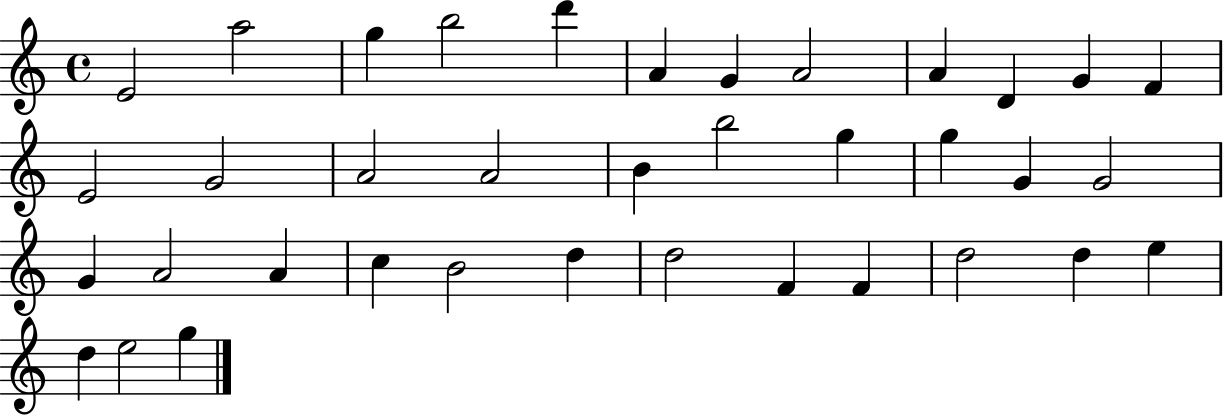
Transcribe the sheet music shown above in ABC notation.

X:1
T:
M:C
L:1/8
K:C
E4 a4 | g2 b4 d'2 | A2 G2 A4 | A2 D2 G2 F2 |
E4 G4 | A4 A4 | B2 b4 g2 | g2 G2 G4 |
G2 A4 A2 | c2 B4 d2 | d4 F2 F2 | d4 d2 e2 |
d2 e4 g2 |]